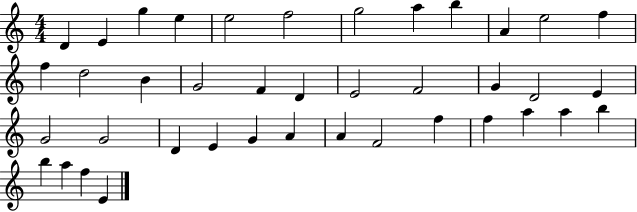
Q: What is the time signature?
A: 4/4